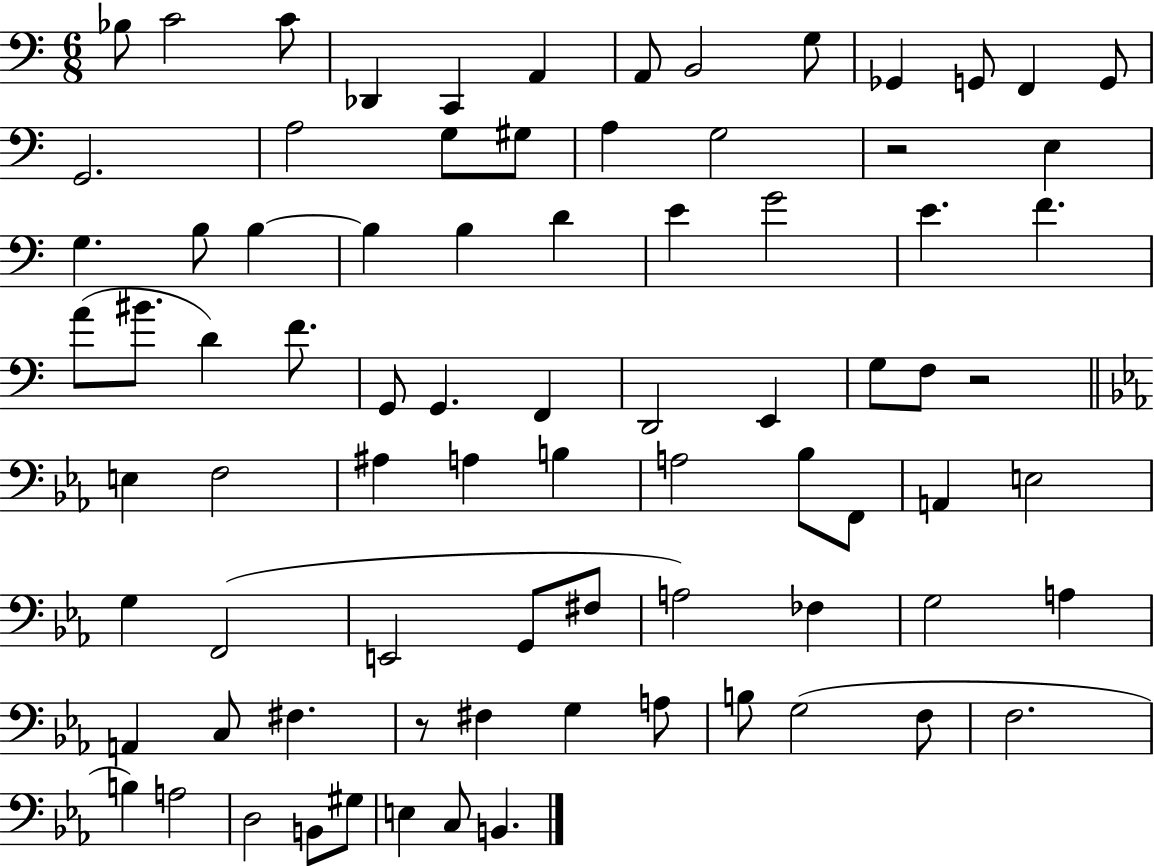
Bb3/e C4/h C4/e Db2/q C2/q A2/q A2/e B2/h G3/e Gb2/q G2/e F2/q G2/e G2/h. A3/h G3/e G#3/e A3/q G3/h R/h E3/q G3/q. B3/e B3/q B3/q B3/q D4/q E4/q G4/h E4/q. F4/q. A4/e B#4/e. D4/q F4/e. G2/e G2/q. F2/q D2/h E2/q G3/e F3/e R/h E3/q F3/h A#3/q A3/q B3/q A3/h Bb3/e F2/e A2/q E3/h G3/q F2/h E2/h G2/e F#3/e A3/h Fb3/q G3/h A3/q A2/q C3/e F#3/q. R/e F#3/q G3/q A3/e B3/e G3/h F3/e F3/h. B3/q A3/h D3/h B2/e G#3/e E3/q C3/e B2/q.